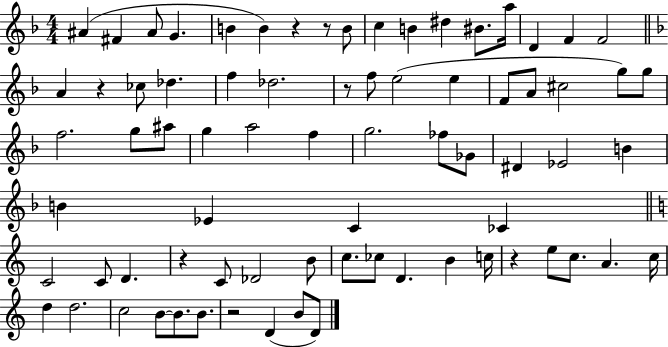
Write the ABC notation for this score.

X:1
T:
M:4/4
L:1/8
K:F
(^A2 ^F2 ^A G3 | =B2 =B2) z2 z =B | c2 =B2 ^d2 ^B3/2 a/2 | D2 F2 F4 ||
K:Dm
A2 z2 _c _d3 | f2 _d6 | z f (e4 e2 | F A ^c4 g) g |
f6 g ^a | g2 a4 f2 | g6 _f _G | ^D2 _E4 =B2 |
=B2 _E2 C2 _C2 ||
K:C
C4 C D3 | z2 C _D4 B | c3/2 _c D3 B2 =c/2 | z2 e c3/2 A3 c/2 |
d2 d6 | c4 B- B3/2 B3/2 | z4 (D2 B D) |]